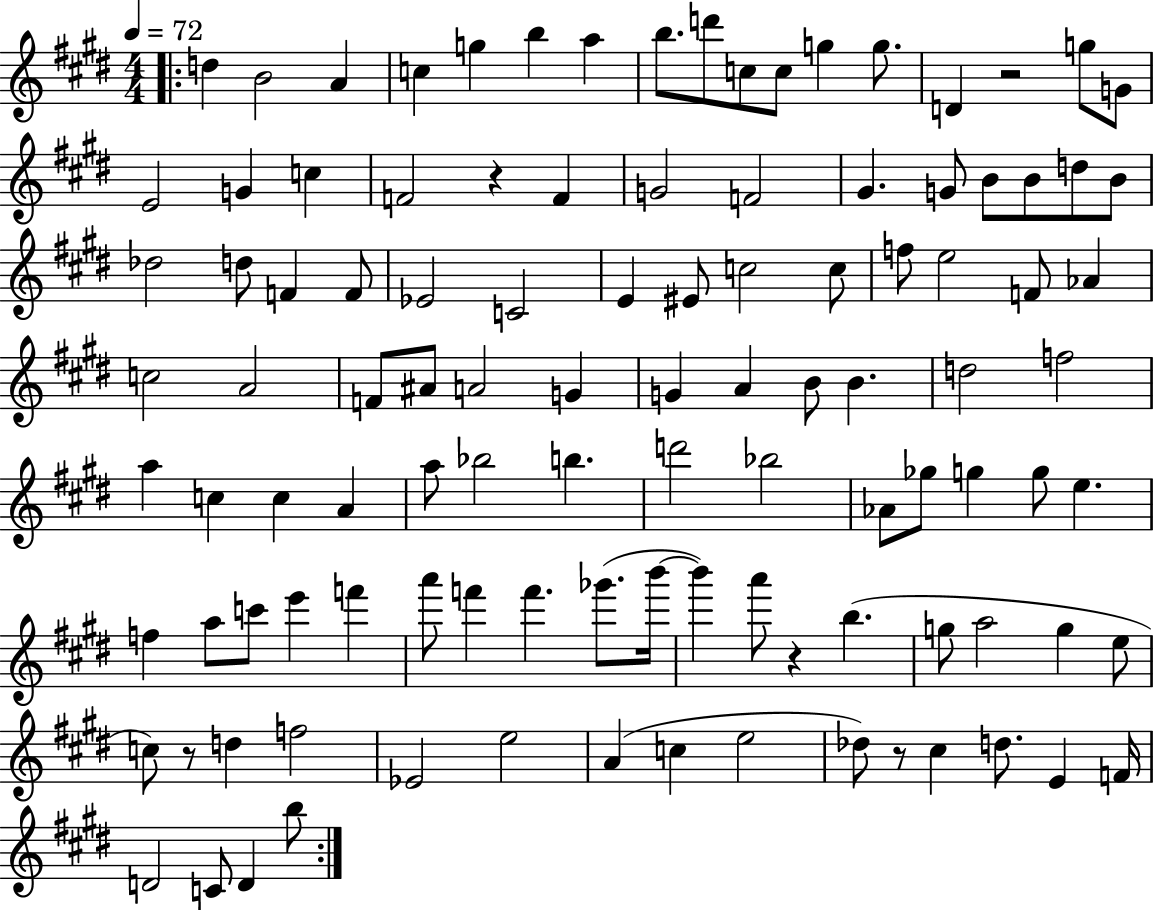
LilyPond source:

{
  \clef treble
  \numericTimeSignature
  \time 4/4
  \key e \major
  \tempo 4 = 72
  \repeat volta 2 { \bar ".|:" d''4 b'2 a'4 | c''4 g''4 b''4 a''4 | b''8. d'''8 c''8 c''8 g''4 g''8. | d'4 r2 g''8 g'8 | \break e'2 g'4 c''4 | f'2 r4 f'4 | g'2 f'2 | gis'4. g'8 b'8 b'8 d''8 b'8 | \break des''2 d''8 f'4 f'8 | ees'2 c'2 | e'4 eis'8 c''2 c''8 | f''8 e''2 f'8 aes'4 | \break c''2 a'2 | f'8 ais'8 a'2 g'4 | g'4 a'4 b'8 b'4. | d''2 f''2 | \break a''4 c''4 c''4 a'4 | a''8 bes''2 b''4. | d'''2 bes''2 | aes'8 ges''8 g''4 g''8 e''4. | \break f''4 a''8 c'''8 e'''4 f'''4 | a'''8 f'''4 f'''4. ges'''8.( b'''16~ | b'''4) a'''8 r4 b''4.( | g''8 a''2 g''4 e''8 | \break c''8) r8 d''4 f''2 | ees'2 e''2 | a'4( c''4 e''2 | des''8) r8 cis''4 d''8. e'4 f'16 | \break d'2 c'8 d'4 b''8 | }
}